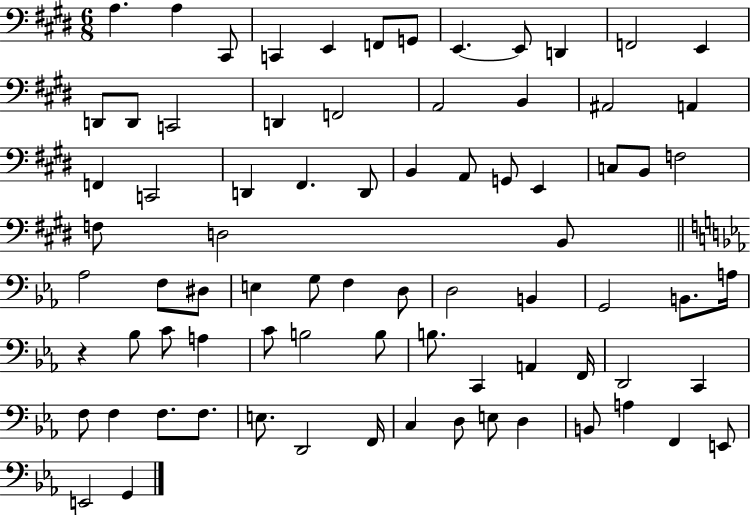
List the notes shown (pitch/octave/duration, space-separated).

A3/q. A3/q C#2/e C2/q E2/q F2/e G2/e E2/q. E2/e D2/q F2/h E2/q D2/e D2/e C2/h D2/q F2/h A2/h B2/q A#2/h A2/q F2/q C2/h D2/q F#2/q. D2/e B2/q A2/e G2/e E2/q C3/e B2/e F3/h F3/e D3/h B2/e Ab3/h F3/e D#3/e E3/q G3/e F3/q D3/e D3/h B2/q G2/h B2/e. A3/s R/q Bb3/e C4/e A3/q C4/e B3/h B3/e B3/e. C2/q A2/q F2/s D2/h C2/q F3/e F3/q F3/e. F3/e. E3/e. D2/h F2/s C3/q D3/e E3/e D3/q B2/e A3/q F2/q E2/e E2/h G2/q